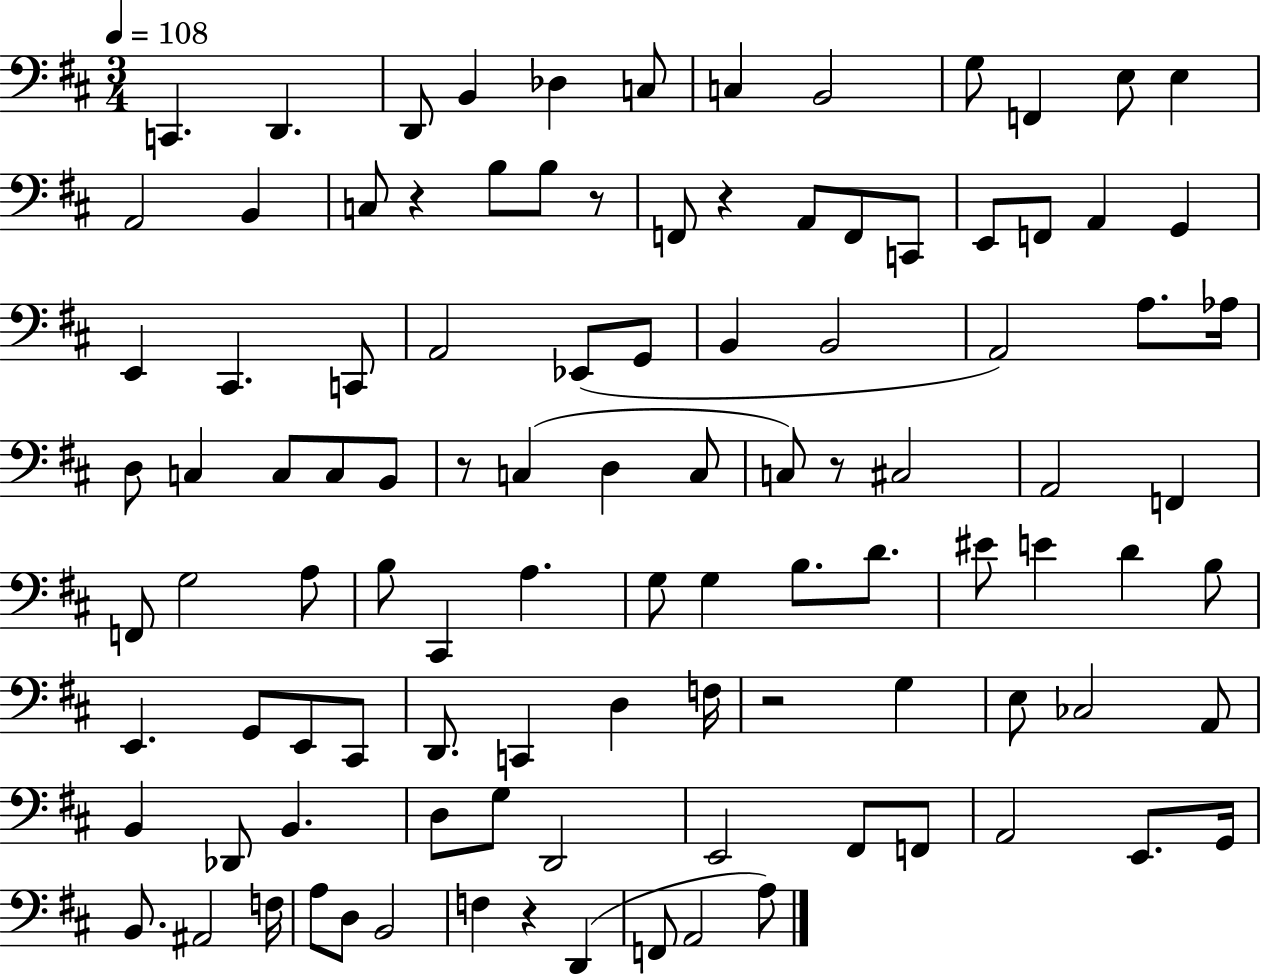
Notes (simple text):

C2/q. D2/q. D2/e B2/q Db3/q C3/e C3/q B2/h G3/e F2/q E3/e E3/q A2/h B2/q C3/e R/q B3/e B3/e R/e F2/e R/q A2/e F2/e C2/e E2/e F2/e A2/q G2/q E2/q C#2/q. C2/e A2/h Eb2/e G2/e B2/q B2/h A2/h A3/e. Ab3/s D3/e C3/q C3/e C3/e B2/e R/e C3/q D3/q C3/e C3/e R/e C#3/h A2/h F2/q F2/e G3/h A3/e B3/e C#2/q A3/q. G3/e G3/q B3/e. D4/e. E#4/e E4/q D4/q B3/e E2/q. G2/e E2/e C#2/e D2/e. C2/q D3/q F3/s R/h G3/q E3/e Cb3/h A2/e B2/q Db2/e B2/q. D3/e G3/e D2/h E2/h F#2/e F2/e A2/h E2/e. G2/s B2/e. A#2/h F3/s A3/e D3/e B2/h F3/q R/q D2/q F2/e A2/h A3/e